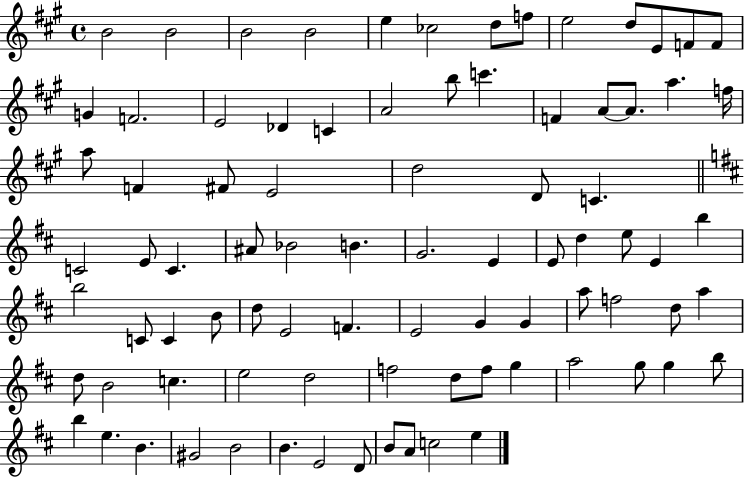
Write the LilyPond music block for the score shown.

{
  \clef treble
  \time 4/4
  \defaultTimeSignature
  \key a \major
  b'2 b'2 | b'2 b'2 | e''4 ces''2 d''8 f''8 | e''2 d''8 e'8 f'8 f'8 | \break g'4 f'2. | e'2 des'4 c'4 | a'2 b''8 c'''4. | f'4 a'8~ a'8. a''4. f''16 | \break a''8 f'4 fis'8 e'2 | d''2 d'8 c'4. | \bar "||" \break \key d \major c'2 e'8 c'4. | ais'8 bes'2 b'4. | g'2. e'4 | e'8 d''4 e''8 e'4 b''4 | \break b''2 c'8 c'4 b'8 | d''8 e'2 f'4. | e'2 g'4 g'4 | a''8 f''2 d''8 a''4 | \break d''8 b'2 c''4. | e''2 d''2 | f''2 d''8 f''8 g''4 | a''2 g''8 g''4 b''8 | \break b''4 e''4. b'4. | gis'2 b'2 | b'4. e'2 d'8 | b'8 a'8 c''2 e''4 | \break \bar "|."
}